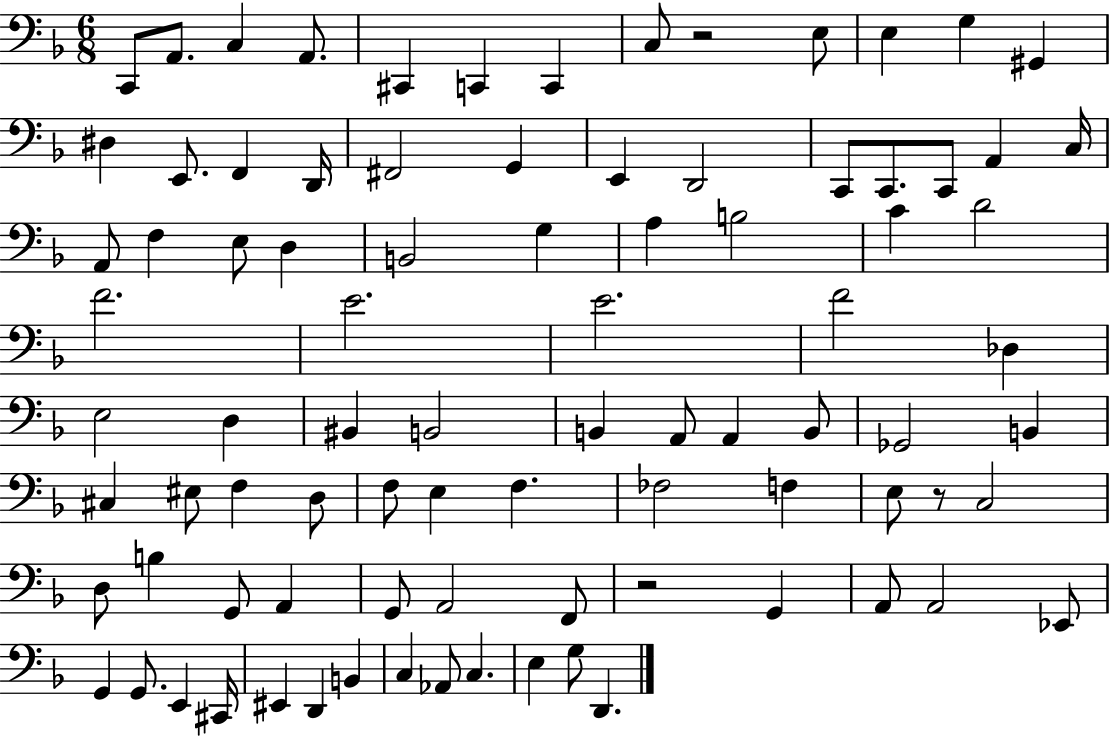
X:1
T:
M:6/8
L:1/8
K:F clef=bass
C,, A,,3/2 C,2 A,,3/2 | ^C,,2 =C,,2 =C,,2 | C, z4 E, | E,2 G,2 ^G,,2 |
^D,2 E,,3/2 F,,2 =D,,/2 | ^F,,4 G,,2 | E,,2 D,,4 | C,, C,,3/2 C,, A,,2 C,/2 |
A,, F,2 E, D,2 | =B,,4 G,2 | A,2 =B,4 | C2 D4 |
F6 | E6 | E6 | F4 _D,2 |
E,4 D,2 | ^B,,2 =B,,4 | =B,,2 A,, A,,2 =B,, | _G,,4 =B,,2 |
^C,2 ^E, F,2 D, | F, E,2 F,3 | _F,4 =F,2 | E, z C,4 |
D, =B,2 G,, A,,2 | G,, A,,4 F,, | z4 G,,2 | A,, A,,4 _E,, |
G,,2 G,,3/2 E,,2 ^C,,/2 | ^E,,2 D,,2 =B,,2 | C,2 _A,, C,3 | E,2 G, D,,3 |]